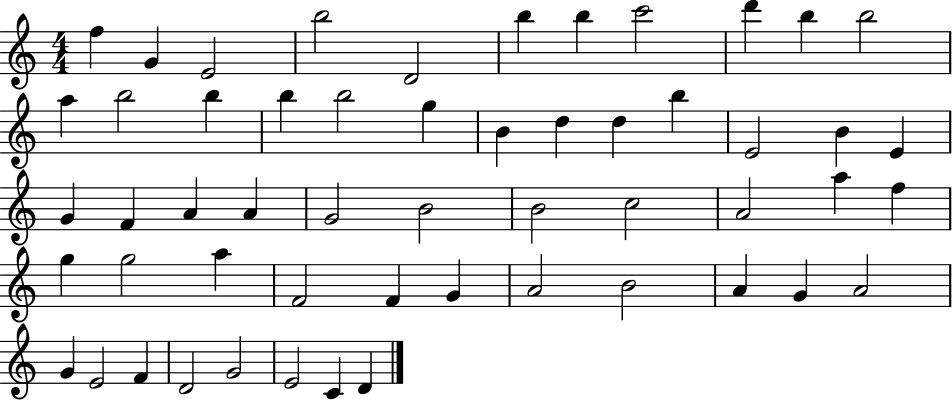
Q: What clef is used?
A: treble